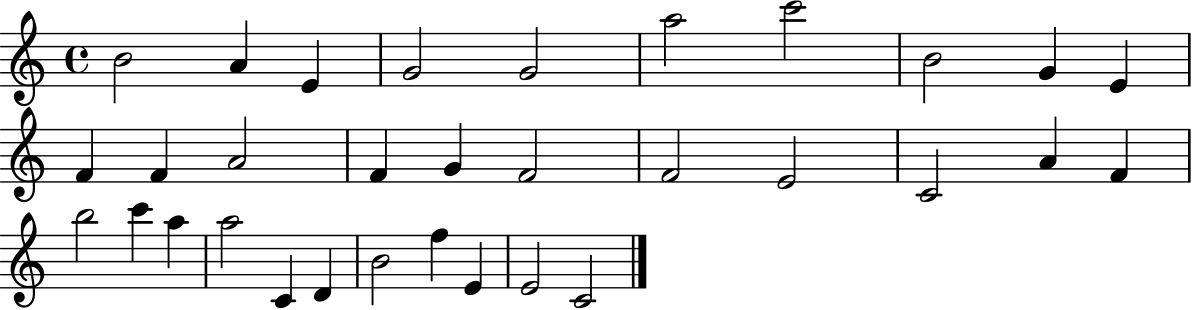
{
  \clef treble
  \time 4/4
  \defaultTimeSignature
  \key c \major
  b'2 a'4 e'4 | g'2 g'2 | a''2 c'''2 | b'2 g'4 e'4 | \break f'4 f'4 a'2 | f'4 g'4 f'2 | f'2 e'2 | c'2 a'4 f'4 | \break b''2 c'''4 a''4 | a''2 c'4 d'4 | b'2 f''4 e'4 | e'2 c'2 | \break \bar "|."
}